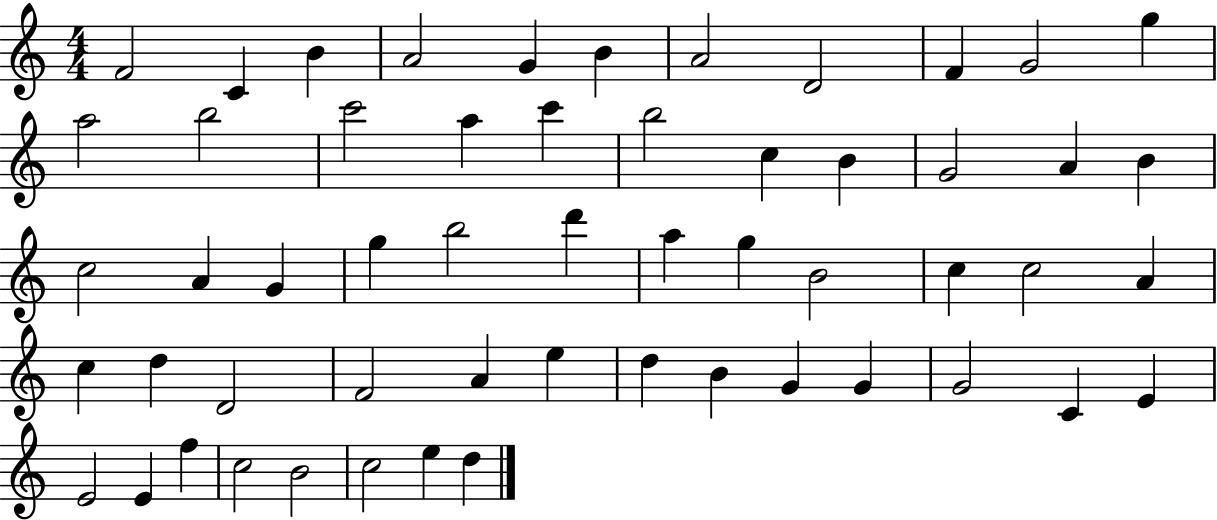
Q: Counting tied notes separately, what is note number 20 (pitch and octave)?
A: G4